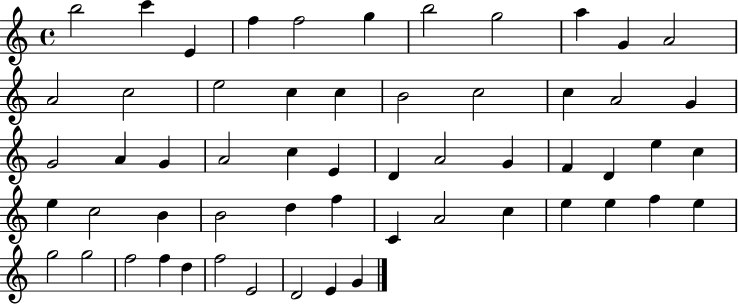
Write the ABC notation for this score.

X:1
T:
M:C
L:1/8
K:C
b4 c'2 E2 | f2 f4 g2 | b4 g4 | a2 G2 A4 |
A4 c4 | e4 c2 c2 | B4 c4 | c2 A4 G2 |
G4 A2 G2 | A4 c2 E2 | D2 A4 G2 | F2 D2 e2 c2 |
e2 c4 B2 | B4 d2 f2 | C2 A4 c2 | e2 e2 f2 e2 |
g4 g4 | f4 f2 d2 | f4 E4 | D4 E2 G2 |]